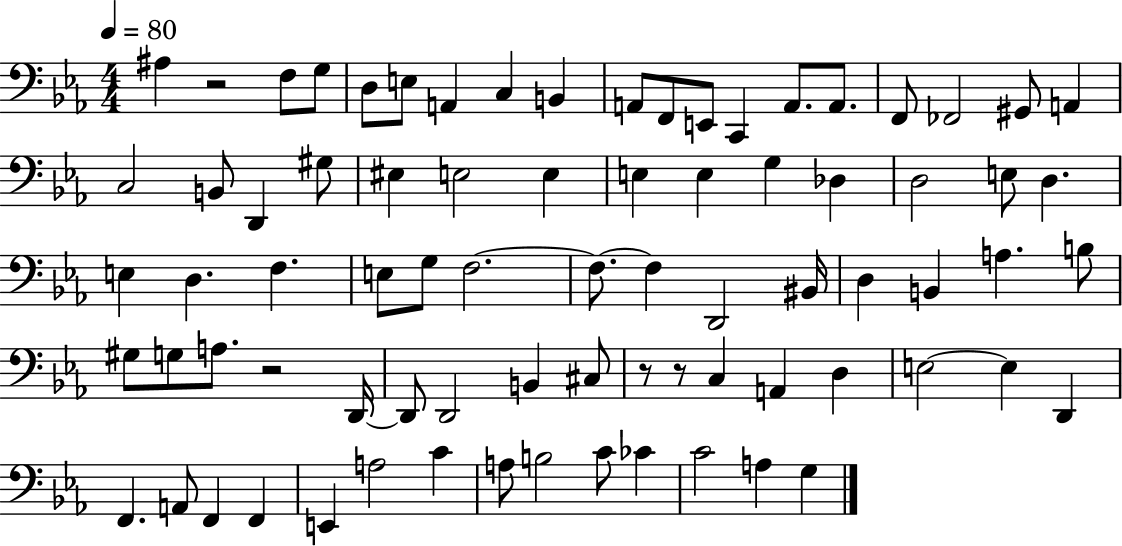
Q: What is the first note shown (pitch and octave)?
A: A#3